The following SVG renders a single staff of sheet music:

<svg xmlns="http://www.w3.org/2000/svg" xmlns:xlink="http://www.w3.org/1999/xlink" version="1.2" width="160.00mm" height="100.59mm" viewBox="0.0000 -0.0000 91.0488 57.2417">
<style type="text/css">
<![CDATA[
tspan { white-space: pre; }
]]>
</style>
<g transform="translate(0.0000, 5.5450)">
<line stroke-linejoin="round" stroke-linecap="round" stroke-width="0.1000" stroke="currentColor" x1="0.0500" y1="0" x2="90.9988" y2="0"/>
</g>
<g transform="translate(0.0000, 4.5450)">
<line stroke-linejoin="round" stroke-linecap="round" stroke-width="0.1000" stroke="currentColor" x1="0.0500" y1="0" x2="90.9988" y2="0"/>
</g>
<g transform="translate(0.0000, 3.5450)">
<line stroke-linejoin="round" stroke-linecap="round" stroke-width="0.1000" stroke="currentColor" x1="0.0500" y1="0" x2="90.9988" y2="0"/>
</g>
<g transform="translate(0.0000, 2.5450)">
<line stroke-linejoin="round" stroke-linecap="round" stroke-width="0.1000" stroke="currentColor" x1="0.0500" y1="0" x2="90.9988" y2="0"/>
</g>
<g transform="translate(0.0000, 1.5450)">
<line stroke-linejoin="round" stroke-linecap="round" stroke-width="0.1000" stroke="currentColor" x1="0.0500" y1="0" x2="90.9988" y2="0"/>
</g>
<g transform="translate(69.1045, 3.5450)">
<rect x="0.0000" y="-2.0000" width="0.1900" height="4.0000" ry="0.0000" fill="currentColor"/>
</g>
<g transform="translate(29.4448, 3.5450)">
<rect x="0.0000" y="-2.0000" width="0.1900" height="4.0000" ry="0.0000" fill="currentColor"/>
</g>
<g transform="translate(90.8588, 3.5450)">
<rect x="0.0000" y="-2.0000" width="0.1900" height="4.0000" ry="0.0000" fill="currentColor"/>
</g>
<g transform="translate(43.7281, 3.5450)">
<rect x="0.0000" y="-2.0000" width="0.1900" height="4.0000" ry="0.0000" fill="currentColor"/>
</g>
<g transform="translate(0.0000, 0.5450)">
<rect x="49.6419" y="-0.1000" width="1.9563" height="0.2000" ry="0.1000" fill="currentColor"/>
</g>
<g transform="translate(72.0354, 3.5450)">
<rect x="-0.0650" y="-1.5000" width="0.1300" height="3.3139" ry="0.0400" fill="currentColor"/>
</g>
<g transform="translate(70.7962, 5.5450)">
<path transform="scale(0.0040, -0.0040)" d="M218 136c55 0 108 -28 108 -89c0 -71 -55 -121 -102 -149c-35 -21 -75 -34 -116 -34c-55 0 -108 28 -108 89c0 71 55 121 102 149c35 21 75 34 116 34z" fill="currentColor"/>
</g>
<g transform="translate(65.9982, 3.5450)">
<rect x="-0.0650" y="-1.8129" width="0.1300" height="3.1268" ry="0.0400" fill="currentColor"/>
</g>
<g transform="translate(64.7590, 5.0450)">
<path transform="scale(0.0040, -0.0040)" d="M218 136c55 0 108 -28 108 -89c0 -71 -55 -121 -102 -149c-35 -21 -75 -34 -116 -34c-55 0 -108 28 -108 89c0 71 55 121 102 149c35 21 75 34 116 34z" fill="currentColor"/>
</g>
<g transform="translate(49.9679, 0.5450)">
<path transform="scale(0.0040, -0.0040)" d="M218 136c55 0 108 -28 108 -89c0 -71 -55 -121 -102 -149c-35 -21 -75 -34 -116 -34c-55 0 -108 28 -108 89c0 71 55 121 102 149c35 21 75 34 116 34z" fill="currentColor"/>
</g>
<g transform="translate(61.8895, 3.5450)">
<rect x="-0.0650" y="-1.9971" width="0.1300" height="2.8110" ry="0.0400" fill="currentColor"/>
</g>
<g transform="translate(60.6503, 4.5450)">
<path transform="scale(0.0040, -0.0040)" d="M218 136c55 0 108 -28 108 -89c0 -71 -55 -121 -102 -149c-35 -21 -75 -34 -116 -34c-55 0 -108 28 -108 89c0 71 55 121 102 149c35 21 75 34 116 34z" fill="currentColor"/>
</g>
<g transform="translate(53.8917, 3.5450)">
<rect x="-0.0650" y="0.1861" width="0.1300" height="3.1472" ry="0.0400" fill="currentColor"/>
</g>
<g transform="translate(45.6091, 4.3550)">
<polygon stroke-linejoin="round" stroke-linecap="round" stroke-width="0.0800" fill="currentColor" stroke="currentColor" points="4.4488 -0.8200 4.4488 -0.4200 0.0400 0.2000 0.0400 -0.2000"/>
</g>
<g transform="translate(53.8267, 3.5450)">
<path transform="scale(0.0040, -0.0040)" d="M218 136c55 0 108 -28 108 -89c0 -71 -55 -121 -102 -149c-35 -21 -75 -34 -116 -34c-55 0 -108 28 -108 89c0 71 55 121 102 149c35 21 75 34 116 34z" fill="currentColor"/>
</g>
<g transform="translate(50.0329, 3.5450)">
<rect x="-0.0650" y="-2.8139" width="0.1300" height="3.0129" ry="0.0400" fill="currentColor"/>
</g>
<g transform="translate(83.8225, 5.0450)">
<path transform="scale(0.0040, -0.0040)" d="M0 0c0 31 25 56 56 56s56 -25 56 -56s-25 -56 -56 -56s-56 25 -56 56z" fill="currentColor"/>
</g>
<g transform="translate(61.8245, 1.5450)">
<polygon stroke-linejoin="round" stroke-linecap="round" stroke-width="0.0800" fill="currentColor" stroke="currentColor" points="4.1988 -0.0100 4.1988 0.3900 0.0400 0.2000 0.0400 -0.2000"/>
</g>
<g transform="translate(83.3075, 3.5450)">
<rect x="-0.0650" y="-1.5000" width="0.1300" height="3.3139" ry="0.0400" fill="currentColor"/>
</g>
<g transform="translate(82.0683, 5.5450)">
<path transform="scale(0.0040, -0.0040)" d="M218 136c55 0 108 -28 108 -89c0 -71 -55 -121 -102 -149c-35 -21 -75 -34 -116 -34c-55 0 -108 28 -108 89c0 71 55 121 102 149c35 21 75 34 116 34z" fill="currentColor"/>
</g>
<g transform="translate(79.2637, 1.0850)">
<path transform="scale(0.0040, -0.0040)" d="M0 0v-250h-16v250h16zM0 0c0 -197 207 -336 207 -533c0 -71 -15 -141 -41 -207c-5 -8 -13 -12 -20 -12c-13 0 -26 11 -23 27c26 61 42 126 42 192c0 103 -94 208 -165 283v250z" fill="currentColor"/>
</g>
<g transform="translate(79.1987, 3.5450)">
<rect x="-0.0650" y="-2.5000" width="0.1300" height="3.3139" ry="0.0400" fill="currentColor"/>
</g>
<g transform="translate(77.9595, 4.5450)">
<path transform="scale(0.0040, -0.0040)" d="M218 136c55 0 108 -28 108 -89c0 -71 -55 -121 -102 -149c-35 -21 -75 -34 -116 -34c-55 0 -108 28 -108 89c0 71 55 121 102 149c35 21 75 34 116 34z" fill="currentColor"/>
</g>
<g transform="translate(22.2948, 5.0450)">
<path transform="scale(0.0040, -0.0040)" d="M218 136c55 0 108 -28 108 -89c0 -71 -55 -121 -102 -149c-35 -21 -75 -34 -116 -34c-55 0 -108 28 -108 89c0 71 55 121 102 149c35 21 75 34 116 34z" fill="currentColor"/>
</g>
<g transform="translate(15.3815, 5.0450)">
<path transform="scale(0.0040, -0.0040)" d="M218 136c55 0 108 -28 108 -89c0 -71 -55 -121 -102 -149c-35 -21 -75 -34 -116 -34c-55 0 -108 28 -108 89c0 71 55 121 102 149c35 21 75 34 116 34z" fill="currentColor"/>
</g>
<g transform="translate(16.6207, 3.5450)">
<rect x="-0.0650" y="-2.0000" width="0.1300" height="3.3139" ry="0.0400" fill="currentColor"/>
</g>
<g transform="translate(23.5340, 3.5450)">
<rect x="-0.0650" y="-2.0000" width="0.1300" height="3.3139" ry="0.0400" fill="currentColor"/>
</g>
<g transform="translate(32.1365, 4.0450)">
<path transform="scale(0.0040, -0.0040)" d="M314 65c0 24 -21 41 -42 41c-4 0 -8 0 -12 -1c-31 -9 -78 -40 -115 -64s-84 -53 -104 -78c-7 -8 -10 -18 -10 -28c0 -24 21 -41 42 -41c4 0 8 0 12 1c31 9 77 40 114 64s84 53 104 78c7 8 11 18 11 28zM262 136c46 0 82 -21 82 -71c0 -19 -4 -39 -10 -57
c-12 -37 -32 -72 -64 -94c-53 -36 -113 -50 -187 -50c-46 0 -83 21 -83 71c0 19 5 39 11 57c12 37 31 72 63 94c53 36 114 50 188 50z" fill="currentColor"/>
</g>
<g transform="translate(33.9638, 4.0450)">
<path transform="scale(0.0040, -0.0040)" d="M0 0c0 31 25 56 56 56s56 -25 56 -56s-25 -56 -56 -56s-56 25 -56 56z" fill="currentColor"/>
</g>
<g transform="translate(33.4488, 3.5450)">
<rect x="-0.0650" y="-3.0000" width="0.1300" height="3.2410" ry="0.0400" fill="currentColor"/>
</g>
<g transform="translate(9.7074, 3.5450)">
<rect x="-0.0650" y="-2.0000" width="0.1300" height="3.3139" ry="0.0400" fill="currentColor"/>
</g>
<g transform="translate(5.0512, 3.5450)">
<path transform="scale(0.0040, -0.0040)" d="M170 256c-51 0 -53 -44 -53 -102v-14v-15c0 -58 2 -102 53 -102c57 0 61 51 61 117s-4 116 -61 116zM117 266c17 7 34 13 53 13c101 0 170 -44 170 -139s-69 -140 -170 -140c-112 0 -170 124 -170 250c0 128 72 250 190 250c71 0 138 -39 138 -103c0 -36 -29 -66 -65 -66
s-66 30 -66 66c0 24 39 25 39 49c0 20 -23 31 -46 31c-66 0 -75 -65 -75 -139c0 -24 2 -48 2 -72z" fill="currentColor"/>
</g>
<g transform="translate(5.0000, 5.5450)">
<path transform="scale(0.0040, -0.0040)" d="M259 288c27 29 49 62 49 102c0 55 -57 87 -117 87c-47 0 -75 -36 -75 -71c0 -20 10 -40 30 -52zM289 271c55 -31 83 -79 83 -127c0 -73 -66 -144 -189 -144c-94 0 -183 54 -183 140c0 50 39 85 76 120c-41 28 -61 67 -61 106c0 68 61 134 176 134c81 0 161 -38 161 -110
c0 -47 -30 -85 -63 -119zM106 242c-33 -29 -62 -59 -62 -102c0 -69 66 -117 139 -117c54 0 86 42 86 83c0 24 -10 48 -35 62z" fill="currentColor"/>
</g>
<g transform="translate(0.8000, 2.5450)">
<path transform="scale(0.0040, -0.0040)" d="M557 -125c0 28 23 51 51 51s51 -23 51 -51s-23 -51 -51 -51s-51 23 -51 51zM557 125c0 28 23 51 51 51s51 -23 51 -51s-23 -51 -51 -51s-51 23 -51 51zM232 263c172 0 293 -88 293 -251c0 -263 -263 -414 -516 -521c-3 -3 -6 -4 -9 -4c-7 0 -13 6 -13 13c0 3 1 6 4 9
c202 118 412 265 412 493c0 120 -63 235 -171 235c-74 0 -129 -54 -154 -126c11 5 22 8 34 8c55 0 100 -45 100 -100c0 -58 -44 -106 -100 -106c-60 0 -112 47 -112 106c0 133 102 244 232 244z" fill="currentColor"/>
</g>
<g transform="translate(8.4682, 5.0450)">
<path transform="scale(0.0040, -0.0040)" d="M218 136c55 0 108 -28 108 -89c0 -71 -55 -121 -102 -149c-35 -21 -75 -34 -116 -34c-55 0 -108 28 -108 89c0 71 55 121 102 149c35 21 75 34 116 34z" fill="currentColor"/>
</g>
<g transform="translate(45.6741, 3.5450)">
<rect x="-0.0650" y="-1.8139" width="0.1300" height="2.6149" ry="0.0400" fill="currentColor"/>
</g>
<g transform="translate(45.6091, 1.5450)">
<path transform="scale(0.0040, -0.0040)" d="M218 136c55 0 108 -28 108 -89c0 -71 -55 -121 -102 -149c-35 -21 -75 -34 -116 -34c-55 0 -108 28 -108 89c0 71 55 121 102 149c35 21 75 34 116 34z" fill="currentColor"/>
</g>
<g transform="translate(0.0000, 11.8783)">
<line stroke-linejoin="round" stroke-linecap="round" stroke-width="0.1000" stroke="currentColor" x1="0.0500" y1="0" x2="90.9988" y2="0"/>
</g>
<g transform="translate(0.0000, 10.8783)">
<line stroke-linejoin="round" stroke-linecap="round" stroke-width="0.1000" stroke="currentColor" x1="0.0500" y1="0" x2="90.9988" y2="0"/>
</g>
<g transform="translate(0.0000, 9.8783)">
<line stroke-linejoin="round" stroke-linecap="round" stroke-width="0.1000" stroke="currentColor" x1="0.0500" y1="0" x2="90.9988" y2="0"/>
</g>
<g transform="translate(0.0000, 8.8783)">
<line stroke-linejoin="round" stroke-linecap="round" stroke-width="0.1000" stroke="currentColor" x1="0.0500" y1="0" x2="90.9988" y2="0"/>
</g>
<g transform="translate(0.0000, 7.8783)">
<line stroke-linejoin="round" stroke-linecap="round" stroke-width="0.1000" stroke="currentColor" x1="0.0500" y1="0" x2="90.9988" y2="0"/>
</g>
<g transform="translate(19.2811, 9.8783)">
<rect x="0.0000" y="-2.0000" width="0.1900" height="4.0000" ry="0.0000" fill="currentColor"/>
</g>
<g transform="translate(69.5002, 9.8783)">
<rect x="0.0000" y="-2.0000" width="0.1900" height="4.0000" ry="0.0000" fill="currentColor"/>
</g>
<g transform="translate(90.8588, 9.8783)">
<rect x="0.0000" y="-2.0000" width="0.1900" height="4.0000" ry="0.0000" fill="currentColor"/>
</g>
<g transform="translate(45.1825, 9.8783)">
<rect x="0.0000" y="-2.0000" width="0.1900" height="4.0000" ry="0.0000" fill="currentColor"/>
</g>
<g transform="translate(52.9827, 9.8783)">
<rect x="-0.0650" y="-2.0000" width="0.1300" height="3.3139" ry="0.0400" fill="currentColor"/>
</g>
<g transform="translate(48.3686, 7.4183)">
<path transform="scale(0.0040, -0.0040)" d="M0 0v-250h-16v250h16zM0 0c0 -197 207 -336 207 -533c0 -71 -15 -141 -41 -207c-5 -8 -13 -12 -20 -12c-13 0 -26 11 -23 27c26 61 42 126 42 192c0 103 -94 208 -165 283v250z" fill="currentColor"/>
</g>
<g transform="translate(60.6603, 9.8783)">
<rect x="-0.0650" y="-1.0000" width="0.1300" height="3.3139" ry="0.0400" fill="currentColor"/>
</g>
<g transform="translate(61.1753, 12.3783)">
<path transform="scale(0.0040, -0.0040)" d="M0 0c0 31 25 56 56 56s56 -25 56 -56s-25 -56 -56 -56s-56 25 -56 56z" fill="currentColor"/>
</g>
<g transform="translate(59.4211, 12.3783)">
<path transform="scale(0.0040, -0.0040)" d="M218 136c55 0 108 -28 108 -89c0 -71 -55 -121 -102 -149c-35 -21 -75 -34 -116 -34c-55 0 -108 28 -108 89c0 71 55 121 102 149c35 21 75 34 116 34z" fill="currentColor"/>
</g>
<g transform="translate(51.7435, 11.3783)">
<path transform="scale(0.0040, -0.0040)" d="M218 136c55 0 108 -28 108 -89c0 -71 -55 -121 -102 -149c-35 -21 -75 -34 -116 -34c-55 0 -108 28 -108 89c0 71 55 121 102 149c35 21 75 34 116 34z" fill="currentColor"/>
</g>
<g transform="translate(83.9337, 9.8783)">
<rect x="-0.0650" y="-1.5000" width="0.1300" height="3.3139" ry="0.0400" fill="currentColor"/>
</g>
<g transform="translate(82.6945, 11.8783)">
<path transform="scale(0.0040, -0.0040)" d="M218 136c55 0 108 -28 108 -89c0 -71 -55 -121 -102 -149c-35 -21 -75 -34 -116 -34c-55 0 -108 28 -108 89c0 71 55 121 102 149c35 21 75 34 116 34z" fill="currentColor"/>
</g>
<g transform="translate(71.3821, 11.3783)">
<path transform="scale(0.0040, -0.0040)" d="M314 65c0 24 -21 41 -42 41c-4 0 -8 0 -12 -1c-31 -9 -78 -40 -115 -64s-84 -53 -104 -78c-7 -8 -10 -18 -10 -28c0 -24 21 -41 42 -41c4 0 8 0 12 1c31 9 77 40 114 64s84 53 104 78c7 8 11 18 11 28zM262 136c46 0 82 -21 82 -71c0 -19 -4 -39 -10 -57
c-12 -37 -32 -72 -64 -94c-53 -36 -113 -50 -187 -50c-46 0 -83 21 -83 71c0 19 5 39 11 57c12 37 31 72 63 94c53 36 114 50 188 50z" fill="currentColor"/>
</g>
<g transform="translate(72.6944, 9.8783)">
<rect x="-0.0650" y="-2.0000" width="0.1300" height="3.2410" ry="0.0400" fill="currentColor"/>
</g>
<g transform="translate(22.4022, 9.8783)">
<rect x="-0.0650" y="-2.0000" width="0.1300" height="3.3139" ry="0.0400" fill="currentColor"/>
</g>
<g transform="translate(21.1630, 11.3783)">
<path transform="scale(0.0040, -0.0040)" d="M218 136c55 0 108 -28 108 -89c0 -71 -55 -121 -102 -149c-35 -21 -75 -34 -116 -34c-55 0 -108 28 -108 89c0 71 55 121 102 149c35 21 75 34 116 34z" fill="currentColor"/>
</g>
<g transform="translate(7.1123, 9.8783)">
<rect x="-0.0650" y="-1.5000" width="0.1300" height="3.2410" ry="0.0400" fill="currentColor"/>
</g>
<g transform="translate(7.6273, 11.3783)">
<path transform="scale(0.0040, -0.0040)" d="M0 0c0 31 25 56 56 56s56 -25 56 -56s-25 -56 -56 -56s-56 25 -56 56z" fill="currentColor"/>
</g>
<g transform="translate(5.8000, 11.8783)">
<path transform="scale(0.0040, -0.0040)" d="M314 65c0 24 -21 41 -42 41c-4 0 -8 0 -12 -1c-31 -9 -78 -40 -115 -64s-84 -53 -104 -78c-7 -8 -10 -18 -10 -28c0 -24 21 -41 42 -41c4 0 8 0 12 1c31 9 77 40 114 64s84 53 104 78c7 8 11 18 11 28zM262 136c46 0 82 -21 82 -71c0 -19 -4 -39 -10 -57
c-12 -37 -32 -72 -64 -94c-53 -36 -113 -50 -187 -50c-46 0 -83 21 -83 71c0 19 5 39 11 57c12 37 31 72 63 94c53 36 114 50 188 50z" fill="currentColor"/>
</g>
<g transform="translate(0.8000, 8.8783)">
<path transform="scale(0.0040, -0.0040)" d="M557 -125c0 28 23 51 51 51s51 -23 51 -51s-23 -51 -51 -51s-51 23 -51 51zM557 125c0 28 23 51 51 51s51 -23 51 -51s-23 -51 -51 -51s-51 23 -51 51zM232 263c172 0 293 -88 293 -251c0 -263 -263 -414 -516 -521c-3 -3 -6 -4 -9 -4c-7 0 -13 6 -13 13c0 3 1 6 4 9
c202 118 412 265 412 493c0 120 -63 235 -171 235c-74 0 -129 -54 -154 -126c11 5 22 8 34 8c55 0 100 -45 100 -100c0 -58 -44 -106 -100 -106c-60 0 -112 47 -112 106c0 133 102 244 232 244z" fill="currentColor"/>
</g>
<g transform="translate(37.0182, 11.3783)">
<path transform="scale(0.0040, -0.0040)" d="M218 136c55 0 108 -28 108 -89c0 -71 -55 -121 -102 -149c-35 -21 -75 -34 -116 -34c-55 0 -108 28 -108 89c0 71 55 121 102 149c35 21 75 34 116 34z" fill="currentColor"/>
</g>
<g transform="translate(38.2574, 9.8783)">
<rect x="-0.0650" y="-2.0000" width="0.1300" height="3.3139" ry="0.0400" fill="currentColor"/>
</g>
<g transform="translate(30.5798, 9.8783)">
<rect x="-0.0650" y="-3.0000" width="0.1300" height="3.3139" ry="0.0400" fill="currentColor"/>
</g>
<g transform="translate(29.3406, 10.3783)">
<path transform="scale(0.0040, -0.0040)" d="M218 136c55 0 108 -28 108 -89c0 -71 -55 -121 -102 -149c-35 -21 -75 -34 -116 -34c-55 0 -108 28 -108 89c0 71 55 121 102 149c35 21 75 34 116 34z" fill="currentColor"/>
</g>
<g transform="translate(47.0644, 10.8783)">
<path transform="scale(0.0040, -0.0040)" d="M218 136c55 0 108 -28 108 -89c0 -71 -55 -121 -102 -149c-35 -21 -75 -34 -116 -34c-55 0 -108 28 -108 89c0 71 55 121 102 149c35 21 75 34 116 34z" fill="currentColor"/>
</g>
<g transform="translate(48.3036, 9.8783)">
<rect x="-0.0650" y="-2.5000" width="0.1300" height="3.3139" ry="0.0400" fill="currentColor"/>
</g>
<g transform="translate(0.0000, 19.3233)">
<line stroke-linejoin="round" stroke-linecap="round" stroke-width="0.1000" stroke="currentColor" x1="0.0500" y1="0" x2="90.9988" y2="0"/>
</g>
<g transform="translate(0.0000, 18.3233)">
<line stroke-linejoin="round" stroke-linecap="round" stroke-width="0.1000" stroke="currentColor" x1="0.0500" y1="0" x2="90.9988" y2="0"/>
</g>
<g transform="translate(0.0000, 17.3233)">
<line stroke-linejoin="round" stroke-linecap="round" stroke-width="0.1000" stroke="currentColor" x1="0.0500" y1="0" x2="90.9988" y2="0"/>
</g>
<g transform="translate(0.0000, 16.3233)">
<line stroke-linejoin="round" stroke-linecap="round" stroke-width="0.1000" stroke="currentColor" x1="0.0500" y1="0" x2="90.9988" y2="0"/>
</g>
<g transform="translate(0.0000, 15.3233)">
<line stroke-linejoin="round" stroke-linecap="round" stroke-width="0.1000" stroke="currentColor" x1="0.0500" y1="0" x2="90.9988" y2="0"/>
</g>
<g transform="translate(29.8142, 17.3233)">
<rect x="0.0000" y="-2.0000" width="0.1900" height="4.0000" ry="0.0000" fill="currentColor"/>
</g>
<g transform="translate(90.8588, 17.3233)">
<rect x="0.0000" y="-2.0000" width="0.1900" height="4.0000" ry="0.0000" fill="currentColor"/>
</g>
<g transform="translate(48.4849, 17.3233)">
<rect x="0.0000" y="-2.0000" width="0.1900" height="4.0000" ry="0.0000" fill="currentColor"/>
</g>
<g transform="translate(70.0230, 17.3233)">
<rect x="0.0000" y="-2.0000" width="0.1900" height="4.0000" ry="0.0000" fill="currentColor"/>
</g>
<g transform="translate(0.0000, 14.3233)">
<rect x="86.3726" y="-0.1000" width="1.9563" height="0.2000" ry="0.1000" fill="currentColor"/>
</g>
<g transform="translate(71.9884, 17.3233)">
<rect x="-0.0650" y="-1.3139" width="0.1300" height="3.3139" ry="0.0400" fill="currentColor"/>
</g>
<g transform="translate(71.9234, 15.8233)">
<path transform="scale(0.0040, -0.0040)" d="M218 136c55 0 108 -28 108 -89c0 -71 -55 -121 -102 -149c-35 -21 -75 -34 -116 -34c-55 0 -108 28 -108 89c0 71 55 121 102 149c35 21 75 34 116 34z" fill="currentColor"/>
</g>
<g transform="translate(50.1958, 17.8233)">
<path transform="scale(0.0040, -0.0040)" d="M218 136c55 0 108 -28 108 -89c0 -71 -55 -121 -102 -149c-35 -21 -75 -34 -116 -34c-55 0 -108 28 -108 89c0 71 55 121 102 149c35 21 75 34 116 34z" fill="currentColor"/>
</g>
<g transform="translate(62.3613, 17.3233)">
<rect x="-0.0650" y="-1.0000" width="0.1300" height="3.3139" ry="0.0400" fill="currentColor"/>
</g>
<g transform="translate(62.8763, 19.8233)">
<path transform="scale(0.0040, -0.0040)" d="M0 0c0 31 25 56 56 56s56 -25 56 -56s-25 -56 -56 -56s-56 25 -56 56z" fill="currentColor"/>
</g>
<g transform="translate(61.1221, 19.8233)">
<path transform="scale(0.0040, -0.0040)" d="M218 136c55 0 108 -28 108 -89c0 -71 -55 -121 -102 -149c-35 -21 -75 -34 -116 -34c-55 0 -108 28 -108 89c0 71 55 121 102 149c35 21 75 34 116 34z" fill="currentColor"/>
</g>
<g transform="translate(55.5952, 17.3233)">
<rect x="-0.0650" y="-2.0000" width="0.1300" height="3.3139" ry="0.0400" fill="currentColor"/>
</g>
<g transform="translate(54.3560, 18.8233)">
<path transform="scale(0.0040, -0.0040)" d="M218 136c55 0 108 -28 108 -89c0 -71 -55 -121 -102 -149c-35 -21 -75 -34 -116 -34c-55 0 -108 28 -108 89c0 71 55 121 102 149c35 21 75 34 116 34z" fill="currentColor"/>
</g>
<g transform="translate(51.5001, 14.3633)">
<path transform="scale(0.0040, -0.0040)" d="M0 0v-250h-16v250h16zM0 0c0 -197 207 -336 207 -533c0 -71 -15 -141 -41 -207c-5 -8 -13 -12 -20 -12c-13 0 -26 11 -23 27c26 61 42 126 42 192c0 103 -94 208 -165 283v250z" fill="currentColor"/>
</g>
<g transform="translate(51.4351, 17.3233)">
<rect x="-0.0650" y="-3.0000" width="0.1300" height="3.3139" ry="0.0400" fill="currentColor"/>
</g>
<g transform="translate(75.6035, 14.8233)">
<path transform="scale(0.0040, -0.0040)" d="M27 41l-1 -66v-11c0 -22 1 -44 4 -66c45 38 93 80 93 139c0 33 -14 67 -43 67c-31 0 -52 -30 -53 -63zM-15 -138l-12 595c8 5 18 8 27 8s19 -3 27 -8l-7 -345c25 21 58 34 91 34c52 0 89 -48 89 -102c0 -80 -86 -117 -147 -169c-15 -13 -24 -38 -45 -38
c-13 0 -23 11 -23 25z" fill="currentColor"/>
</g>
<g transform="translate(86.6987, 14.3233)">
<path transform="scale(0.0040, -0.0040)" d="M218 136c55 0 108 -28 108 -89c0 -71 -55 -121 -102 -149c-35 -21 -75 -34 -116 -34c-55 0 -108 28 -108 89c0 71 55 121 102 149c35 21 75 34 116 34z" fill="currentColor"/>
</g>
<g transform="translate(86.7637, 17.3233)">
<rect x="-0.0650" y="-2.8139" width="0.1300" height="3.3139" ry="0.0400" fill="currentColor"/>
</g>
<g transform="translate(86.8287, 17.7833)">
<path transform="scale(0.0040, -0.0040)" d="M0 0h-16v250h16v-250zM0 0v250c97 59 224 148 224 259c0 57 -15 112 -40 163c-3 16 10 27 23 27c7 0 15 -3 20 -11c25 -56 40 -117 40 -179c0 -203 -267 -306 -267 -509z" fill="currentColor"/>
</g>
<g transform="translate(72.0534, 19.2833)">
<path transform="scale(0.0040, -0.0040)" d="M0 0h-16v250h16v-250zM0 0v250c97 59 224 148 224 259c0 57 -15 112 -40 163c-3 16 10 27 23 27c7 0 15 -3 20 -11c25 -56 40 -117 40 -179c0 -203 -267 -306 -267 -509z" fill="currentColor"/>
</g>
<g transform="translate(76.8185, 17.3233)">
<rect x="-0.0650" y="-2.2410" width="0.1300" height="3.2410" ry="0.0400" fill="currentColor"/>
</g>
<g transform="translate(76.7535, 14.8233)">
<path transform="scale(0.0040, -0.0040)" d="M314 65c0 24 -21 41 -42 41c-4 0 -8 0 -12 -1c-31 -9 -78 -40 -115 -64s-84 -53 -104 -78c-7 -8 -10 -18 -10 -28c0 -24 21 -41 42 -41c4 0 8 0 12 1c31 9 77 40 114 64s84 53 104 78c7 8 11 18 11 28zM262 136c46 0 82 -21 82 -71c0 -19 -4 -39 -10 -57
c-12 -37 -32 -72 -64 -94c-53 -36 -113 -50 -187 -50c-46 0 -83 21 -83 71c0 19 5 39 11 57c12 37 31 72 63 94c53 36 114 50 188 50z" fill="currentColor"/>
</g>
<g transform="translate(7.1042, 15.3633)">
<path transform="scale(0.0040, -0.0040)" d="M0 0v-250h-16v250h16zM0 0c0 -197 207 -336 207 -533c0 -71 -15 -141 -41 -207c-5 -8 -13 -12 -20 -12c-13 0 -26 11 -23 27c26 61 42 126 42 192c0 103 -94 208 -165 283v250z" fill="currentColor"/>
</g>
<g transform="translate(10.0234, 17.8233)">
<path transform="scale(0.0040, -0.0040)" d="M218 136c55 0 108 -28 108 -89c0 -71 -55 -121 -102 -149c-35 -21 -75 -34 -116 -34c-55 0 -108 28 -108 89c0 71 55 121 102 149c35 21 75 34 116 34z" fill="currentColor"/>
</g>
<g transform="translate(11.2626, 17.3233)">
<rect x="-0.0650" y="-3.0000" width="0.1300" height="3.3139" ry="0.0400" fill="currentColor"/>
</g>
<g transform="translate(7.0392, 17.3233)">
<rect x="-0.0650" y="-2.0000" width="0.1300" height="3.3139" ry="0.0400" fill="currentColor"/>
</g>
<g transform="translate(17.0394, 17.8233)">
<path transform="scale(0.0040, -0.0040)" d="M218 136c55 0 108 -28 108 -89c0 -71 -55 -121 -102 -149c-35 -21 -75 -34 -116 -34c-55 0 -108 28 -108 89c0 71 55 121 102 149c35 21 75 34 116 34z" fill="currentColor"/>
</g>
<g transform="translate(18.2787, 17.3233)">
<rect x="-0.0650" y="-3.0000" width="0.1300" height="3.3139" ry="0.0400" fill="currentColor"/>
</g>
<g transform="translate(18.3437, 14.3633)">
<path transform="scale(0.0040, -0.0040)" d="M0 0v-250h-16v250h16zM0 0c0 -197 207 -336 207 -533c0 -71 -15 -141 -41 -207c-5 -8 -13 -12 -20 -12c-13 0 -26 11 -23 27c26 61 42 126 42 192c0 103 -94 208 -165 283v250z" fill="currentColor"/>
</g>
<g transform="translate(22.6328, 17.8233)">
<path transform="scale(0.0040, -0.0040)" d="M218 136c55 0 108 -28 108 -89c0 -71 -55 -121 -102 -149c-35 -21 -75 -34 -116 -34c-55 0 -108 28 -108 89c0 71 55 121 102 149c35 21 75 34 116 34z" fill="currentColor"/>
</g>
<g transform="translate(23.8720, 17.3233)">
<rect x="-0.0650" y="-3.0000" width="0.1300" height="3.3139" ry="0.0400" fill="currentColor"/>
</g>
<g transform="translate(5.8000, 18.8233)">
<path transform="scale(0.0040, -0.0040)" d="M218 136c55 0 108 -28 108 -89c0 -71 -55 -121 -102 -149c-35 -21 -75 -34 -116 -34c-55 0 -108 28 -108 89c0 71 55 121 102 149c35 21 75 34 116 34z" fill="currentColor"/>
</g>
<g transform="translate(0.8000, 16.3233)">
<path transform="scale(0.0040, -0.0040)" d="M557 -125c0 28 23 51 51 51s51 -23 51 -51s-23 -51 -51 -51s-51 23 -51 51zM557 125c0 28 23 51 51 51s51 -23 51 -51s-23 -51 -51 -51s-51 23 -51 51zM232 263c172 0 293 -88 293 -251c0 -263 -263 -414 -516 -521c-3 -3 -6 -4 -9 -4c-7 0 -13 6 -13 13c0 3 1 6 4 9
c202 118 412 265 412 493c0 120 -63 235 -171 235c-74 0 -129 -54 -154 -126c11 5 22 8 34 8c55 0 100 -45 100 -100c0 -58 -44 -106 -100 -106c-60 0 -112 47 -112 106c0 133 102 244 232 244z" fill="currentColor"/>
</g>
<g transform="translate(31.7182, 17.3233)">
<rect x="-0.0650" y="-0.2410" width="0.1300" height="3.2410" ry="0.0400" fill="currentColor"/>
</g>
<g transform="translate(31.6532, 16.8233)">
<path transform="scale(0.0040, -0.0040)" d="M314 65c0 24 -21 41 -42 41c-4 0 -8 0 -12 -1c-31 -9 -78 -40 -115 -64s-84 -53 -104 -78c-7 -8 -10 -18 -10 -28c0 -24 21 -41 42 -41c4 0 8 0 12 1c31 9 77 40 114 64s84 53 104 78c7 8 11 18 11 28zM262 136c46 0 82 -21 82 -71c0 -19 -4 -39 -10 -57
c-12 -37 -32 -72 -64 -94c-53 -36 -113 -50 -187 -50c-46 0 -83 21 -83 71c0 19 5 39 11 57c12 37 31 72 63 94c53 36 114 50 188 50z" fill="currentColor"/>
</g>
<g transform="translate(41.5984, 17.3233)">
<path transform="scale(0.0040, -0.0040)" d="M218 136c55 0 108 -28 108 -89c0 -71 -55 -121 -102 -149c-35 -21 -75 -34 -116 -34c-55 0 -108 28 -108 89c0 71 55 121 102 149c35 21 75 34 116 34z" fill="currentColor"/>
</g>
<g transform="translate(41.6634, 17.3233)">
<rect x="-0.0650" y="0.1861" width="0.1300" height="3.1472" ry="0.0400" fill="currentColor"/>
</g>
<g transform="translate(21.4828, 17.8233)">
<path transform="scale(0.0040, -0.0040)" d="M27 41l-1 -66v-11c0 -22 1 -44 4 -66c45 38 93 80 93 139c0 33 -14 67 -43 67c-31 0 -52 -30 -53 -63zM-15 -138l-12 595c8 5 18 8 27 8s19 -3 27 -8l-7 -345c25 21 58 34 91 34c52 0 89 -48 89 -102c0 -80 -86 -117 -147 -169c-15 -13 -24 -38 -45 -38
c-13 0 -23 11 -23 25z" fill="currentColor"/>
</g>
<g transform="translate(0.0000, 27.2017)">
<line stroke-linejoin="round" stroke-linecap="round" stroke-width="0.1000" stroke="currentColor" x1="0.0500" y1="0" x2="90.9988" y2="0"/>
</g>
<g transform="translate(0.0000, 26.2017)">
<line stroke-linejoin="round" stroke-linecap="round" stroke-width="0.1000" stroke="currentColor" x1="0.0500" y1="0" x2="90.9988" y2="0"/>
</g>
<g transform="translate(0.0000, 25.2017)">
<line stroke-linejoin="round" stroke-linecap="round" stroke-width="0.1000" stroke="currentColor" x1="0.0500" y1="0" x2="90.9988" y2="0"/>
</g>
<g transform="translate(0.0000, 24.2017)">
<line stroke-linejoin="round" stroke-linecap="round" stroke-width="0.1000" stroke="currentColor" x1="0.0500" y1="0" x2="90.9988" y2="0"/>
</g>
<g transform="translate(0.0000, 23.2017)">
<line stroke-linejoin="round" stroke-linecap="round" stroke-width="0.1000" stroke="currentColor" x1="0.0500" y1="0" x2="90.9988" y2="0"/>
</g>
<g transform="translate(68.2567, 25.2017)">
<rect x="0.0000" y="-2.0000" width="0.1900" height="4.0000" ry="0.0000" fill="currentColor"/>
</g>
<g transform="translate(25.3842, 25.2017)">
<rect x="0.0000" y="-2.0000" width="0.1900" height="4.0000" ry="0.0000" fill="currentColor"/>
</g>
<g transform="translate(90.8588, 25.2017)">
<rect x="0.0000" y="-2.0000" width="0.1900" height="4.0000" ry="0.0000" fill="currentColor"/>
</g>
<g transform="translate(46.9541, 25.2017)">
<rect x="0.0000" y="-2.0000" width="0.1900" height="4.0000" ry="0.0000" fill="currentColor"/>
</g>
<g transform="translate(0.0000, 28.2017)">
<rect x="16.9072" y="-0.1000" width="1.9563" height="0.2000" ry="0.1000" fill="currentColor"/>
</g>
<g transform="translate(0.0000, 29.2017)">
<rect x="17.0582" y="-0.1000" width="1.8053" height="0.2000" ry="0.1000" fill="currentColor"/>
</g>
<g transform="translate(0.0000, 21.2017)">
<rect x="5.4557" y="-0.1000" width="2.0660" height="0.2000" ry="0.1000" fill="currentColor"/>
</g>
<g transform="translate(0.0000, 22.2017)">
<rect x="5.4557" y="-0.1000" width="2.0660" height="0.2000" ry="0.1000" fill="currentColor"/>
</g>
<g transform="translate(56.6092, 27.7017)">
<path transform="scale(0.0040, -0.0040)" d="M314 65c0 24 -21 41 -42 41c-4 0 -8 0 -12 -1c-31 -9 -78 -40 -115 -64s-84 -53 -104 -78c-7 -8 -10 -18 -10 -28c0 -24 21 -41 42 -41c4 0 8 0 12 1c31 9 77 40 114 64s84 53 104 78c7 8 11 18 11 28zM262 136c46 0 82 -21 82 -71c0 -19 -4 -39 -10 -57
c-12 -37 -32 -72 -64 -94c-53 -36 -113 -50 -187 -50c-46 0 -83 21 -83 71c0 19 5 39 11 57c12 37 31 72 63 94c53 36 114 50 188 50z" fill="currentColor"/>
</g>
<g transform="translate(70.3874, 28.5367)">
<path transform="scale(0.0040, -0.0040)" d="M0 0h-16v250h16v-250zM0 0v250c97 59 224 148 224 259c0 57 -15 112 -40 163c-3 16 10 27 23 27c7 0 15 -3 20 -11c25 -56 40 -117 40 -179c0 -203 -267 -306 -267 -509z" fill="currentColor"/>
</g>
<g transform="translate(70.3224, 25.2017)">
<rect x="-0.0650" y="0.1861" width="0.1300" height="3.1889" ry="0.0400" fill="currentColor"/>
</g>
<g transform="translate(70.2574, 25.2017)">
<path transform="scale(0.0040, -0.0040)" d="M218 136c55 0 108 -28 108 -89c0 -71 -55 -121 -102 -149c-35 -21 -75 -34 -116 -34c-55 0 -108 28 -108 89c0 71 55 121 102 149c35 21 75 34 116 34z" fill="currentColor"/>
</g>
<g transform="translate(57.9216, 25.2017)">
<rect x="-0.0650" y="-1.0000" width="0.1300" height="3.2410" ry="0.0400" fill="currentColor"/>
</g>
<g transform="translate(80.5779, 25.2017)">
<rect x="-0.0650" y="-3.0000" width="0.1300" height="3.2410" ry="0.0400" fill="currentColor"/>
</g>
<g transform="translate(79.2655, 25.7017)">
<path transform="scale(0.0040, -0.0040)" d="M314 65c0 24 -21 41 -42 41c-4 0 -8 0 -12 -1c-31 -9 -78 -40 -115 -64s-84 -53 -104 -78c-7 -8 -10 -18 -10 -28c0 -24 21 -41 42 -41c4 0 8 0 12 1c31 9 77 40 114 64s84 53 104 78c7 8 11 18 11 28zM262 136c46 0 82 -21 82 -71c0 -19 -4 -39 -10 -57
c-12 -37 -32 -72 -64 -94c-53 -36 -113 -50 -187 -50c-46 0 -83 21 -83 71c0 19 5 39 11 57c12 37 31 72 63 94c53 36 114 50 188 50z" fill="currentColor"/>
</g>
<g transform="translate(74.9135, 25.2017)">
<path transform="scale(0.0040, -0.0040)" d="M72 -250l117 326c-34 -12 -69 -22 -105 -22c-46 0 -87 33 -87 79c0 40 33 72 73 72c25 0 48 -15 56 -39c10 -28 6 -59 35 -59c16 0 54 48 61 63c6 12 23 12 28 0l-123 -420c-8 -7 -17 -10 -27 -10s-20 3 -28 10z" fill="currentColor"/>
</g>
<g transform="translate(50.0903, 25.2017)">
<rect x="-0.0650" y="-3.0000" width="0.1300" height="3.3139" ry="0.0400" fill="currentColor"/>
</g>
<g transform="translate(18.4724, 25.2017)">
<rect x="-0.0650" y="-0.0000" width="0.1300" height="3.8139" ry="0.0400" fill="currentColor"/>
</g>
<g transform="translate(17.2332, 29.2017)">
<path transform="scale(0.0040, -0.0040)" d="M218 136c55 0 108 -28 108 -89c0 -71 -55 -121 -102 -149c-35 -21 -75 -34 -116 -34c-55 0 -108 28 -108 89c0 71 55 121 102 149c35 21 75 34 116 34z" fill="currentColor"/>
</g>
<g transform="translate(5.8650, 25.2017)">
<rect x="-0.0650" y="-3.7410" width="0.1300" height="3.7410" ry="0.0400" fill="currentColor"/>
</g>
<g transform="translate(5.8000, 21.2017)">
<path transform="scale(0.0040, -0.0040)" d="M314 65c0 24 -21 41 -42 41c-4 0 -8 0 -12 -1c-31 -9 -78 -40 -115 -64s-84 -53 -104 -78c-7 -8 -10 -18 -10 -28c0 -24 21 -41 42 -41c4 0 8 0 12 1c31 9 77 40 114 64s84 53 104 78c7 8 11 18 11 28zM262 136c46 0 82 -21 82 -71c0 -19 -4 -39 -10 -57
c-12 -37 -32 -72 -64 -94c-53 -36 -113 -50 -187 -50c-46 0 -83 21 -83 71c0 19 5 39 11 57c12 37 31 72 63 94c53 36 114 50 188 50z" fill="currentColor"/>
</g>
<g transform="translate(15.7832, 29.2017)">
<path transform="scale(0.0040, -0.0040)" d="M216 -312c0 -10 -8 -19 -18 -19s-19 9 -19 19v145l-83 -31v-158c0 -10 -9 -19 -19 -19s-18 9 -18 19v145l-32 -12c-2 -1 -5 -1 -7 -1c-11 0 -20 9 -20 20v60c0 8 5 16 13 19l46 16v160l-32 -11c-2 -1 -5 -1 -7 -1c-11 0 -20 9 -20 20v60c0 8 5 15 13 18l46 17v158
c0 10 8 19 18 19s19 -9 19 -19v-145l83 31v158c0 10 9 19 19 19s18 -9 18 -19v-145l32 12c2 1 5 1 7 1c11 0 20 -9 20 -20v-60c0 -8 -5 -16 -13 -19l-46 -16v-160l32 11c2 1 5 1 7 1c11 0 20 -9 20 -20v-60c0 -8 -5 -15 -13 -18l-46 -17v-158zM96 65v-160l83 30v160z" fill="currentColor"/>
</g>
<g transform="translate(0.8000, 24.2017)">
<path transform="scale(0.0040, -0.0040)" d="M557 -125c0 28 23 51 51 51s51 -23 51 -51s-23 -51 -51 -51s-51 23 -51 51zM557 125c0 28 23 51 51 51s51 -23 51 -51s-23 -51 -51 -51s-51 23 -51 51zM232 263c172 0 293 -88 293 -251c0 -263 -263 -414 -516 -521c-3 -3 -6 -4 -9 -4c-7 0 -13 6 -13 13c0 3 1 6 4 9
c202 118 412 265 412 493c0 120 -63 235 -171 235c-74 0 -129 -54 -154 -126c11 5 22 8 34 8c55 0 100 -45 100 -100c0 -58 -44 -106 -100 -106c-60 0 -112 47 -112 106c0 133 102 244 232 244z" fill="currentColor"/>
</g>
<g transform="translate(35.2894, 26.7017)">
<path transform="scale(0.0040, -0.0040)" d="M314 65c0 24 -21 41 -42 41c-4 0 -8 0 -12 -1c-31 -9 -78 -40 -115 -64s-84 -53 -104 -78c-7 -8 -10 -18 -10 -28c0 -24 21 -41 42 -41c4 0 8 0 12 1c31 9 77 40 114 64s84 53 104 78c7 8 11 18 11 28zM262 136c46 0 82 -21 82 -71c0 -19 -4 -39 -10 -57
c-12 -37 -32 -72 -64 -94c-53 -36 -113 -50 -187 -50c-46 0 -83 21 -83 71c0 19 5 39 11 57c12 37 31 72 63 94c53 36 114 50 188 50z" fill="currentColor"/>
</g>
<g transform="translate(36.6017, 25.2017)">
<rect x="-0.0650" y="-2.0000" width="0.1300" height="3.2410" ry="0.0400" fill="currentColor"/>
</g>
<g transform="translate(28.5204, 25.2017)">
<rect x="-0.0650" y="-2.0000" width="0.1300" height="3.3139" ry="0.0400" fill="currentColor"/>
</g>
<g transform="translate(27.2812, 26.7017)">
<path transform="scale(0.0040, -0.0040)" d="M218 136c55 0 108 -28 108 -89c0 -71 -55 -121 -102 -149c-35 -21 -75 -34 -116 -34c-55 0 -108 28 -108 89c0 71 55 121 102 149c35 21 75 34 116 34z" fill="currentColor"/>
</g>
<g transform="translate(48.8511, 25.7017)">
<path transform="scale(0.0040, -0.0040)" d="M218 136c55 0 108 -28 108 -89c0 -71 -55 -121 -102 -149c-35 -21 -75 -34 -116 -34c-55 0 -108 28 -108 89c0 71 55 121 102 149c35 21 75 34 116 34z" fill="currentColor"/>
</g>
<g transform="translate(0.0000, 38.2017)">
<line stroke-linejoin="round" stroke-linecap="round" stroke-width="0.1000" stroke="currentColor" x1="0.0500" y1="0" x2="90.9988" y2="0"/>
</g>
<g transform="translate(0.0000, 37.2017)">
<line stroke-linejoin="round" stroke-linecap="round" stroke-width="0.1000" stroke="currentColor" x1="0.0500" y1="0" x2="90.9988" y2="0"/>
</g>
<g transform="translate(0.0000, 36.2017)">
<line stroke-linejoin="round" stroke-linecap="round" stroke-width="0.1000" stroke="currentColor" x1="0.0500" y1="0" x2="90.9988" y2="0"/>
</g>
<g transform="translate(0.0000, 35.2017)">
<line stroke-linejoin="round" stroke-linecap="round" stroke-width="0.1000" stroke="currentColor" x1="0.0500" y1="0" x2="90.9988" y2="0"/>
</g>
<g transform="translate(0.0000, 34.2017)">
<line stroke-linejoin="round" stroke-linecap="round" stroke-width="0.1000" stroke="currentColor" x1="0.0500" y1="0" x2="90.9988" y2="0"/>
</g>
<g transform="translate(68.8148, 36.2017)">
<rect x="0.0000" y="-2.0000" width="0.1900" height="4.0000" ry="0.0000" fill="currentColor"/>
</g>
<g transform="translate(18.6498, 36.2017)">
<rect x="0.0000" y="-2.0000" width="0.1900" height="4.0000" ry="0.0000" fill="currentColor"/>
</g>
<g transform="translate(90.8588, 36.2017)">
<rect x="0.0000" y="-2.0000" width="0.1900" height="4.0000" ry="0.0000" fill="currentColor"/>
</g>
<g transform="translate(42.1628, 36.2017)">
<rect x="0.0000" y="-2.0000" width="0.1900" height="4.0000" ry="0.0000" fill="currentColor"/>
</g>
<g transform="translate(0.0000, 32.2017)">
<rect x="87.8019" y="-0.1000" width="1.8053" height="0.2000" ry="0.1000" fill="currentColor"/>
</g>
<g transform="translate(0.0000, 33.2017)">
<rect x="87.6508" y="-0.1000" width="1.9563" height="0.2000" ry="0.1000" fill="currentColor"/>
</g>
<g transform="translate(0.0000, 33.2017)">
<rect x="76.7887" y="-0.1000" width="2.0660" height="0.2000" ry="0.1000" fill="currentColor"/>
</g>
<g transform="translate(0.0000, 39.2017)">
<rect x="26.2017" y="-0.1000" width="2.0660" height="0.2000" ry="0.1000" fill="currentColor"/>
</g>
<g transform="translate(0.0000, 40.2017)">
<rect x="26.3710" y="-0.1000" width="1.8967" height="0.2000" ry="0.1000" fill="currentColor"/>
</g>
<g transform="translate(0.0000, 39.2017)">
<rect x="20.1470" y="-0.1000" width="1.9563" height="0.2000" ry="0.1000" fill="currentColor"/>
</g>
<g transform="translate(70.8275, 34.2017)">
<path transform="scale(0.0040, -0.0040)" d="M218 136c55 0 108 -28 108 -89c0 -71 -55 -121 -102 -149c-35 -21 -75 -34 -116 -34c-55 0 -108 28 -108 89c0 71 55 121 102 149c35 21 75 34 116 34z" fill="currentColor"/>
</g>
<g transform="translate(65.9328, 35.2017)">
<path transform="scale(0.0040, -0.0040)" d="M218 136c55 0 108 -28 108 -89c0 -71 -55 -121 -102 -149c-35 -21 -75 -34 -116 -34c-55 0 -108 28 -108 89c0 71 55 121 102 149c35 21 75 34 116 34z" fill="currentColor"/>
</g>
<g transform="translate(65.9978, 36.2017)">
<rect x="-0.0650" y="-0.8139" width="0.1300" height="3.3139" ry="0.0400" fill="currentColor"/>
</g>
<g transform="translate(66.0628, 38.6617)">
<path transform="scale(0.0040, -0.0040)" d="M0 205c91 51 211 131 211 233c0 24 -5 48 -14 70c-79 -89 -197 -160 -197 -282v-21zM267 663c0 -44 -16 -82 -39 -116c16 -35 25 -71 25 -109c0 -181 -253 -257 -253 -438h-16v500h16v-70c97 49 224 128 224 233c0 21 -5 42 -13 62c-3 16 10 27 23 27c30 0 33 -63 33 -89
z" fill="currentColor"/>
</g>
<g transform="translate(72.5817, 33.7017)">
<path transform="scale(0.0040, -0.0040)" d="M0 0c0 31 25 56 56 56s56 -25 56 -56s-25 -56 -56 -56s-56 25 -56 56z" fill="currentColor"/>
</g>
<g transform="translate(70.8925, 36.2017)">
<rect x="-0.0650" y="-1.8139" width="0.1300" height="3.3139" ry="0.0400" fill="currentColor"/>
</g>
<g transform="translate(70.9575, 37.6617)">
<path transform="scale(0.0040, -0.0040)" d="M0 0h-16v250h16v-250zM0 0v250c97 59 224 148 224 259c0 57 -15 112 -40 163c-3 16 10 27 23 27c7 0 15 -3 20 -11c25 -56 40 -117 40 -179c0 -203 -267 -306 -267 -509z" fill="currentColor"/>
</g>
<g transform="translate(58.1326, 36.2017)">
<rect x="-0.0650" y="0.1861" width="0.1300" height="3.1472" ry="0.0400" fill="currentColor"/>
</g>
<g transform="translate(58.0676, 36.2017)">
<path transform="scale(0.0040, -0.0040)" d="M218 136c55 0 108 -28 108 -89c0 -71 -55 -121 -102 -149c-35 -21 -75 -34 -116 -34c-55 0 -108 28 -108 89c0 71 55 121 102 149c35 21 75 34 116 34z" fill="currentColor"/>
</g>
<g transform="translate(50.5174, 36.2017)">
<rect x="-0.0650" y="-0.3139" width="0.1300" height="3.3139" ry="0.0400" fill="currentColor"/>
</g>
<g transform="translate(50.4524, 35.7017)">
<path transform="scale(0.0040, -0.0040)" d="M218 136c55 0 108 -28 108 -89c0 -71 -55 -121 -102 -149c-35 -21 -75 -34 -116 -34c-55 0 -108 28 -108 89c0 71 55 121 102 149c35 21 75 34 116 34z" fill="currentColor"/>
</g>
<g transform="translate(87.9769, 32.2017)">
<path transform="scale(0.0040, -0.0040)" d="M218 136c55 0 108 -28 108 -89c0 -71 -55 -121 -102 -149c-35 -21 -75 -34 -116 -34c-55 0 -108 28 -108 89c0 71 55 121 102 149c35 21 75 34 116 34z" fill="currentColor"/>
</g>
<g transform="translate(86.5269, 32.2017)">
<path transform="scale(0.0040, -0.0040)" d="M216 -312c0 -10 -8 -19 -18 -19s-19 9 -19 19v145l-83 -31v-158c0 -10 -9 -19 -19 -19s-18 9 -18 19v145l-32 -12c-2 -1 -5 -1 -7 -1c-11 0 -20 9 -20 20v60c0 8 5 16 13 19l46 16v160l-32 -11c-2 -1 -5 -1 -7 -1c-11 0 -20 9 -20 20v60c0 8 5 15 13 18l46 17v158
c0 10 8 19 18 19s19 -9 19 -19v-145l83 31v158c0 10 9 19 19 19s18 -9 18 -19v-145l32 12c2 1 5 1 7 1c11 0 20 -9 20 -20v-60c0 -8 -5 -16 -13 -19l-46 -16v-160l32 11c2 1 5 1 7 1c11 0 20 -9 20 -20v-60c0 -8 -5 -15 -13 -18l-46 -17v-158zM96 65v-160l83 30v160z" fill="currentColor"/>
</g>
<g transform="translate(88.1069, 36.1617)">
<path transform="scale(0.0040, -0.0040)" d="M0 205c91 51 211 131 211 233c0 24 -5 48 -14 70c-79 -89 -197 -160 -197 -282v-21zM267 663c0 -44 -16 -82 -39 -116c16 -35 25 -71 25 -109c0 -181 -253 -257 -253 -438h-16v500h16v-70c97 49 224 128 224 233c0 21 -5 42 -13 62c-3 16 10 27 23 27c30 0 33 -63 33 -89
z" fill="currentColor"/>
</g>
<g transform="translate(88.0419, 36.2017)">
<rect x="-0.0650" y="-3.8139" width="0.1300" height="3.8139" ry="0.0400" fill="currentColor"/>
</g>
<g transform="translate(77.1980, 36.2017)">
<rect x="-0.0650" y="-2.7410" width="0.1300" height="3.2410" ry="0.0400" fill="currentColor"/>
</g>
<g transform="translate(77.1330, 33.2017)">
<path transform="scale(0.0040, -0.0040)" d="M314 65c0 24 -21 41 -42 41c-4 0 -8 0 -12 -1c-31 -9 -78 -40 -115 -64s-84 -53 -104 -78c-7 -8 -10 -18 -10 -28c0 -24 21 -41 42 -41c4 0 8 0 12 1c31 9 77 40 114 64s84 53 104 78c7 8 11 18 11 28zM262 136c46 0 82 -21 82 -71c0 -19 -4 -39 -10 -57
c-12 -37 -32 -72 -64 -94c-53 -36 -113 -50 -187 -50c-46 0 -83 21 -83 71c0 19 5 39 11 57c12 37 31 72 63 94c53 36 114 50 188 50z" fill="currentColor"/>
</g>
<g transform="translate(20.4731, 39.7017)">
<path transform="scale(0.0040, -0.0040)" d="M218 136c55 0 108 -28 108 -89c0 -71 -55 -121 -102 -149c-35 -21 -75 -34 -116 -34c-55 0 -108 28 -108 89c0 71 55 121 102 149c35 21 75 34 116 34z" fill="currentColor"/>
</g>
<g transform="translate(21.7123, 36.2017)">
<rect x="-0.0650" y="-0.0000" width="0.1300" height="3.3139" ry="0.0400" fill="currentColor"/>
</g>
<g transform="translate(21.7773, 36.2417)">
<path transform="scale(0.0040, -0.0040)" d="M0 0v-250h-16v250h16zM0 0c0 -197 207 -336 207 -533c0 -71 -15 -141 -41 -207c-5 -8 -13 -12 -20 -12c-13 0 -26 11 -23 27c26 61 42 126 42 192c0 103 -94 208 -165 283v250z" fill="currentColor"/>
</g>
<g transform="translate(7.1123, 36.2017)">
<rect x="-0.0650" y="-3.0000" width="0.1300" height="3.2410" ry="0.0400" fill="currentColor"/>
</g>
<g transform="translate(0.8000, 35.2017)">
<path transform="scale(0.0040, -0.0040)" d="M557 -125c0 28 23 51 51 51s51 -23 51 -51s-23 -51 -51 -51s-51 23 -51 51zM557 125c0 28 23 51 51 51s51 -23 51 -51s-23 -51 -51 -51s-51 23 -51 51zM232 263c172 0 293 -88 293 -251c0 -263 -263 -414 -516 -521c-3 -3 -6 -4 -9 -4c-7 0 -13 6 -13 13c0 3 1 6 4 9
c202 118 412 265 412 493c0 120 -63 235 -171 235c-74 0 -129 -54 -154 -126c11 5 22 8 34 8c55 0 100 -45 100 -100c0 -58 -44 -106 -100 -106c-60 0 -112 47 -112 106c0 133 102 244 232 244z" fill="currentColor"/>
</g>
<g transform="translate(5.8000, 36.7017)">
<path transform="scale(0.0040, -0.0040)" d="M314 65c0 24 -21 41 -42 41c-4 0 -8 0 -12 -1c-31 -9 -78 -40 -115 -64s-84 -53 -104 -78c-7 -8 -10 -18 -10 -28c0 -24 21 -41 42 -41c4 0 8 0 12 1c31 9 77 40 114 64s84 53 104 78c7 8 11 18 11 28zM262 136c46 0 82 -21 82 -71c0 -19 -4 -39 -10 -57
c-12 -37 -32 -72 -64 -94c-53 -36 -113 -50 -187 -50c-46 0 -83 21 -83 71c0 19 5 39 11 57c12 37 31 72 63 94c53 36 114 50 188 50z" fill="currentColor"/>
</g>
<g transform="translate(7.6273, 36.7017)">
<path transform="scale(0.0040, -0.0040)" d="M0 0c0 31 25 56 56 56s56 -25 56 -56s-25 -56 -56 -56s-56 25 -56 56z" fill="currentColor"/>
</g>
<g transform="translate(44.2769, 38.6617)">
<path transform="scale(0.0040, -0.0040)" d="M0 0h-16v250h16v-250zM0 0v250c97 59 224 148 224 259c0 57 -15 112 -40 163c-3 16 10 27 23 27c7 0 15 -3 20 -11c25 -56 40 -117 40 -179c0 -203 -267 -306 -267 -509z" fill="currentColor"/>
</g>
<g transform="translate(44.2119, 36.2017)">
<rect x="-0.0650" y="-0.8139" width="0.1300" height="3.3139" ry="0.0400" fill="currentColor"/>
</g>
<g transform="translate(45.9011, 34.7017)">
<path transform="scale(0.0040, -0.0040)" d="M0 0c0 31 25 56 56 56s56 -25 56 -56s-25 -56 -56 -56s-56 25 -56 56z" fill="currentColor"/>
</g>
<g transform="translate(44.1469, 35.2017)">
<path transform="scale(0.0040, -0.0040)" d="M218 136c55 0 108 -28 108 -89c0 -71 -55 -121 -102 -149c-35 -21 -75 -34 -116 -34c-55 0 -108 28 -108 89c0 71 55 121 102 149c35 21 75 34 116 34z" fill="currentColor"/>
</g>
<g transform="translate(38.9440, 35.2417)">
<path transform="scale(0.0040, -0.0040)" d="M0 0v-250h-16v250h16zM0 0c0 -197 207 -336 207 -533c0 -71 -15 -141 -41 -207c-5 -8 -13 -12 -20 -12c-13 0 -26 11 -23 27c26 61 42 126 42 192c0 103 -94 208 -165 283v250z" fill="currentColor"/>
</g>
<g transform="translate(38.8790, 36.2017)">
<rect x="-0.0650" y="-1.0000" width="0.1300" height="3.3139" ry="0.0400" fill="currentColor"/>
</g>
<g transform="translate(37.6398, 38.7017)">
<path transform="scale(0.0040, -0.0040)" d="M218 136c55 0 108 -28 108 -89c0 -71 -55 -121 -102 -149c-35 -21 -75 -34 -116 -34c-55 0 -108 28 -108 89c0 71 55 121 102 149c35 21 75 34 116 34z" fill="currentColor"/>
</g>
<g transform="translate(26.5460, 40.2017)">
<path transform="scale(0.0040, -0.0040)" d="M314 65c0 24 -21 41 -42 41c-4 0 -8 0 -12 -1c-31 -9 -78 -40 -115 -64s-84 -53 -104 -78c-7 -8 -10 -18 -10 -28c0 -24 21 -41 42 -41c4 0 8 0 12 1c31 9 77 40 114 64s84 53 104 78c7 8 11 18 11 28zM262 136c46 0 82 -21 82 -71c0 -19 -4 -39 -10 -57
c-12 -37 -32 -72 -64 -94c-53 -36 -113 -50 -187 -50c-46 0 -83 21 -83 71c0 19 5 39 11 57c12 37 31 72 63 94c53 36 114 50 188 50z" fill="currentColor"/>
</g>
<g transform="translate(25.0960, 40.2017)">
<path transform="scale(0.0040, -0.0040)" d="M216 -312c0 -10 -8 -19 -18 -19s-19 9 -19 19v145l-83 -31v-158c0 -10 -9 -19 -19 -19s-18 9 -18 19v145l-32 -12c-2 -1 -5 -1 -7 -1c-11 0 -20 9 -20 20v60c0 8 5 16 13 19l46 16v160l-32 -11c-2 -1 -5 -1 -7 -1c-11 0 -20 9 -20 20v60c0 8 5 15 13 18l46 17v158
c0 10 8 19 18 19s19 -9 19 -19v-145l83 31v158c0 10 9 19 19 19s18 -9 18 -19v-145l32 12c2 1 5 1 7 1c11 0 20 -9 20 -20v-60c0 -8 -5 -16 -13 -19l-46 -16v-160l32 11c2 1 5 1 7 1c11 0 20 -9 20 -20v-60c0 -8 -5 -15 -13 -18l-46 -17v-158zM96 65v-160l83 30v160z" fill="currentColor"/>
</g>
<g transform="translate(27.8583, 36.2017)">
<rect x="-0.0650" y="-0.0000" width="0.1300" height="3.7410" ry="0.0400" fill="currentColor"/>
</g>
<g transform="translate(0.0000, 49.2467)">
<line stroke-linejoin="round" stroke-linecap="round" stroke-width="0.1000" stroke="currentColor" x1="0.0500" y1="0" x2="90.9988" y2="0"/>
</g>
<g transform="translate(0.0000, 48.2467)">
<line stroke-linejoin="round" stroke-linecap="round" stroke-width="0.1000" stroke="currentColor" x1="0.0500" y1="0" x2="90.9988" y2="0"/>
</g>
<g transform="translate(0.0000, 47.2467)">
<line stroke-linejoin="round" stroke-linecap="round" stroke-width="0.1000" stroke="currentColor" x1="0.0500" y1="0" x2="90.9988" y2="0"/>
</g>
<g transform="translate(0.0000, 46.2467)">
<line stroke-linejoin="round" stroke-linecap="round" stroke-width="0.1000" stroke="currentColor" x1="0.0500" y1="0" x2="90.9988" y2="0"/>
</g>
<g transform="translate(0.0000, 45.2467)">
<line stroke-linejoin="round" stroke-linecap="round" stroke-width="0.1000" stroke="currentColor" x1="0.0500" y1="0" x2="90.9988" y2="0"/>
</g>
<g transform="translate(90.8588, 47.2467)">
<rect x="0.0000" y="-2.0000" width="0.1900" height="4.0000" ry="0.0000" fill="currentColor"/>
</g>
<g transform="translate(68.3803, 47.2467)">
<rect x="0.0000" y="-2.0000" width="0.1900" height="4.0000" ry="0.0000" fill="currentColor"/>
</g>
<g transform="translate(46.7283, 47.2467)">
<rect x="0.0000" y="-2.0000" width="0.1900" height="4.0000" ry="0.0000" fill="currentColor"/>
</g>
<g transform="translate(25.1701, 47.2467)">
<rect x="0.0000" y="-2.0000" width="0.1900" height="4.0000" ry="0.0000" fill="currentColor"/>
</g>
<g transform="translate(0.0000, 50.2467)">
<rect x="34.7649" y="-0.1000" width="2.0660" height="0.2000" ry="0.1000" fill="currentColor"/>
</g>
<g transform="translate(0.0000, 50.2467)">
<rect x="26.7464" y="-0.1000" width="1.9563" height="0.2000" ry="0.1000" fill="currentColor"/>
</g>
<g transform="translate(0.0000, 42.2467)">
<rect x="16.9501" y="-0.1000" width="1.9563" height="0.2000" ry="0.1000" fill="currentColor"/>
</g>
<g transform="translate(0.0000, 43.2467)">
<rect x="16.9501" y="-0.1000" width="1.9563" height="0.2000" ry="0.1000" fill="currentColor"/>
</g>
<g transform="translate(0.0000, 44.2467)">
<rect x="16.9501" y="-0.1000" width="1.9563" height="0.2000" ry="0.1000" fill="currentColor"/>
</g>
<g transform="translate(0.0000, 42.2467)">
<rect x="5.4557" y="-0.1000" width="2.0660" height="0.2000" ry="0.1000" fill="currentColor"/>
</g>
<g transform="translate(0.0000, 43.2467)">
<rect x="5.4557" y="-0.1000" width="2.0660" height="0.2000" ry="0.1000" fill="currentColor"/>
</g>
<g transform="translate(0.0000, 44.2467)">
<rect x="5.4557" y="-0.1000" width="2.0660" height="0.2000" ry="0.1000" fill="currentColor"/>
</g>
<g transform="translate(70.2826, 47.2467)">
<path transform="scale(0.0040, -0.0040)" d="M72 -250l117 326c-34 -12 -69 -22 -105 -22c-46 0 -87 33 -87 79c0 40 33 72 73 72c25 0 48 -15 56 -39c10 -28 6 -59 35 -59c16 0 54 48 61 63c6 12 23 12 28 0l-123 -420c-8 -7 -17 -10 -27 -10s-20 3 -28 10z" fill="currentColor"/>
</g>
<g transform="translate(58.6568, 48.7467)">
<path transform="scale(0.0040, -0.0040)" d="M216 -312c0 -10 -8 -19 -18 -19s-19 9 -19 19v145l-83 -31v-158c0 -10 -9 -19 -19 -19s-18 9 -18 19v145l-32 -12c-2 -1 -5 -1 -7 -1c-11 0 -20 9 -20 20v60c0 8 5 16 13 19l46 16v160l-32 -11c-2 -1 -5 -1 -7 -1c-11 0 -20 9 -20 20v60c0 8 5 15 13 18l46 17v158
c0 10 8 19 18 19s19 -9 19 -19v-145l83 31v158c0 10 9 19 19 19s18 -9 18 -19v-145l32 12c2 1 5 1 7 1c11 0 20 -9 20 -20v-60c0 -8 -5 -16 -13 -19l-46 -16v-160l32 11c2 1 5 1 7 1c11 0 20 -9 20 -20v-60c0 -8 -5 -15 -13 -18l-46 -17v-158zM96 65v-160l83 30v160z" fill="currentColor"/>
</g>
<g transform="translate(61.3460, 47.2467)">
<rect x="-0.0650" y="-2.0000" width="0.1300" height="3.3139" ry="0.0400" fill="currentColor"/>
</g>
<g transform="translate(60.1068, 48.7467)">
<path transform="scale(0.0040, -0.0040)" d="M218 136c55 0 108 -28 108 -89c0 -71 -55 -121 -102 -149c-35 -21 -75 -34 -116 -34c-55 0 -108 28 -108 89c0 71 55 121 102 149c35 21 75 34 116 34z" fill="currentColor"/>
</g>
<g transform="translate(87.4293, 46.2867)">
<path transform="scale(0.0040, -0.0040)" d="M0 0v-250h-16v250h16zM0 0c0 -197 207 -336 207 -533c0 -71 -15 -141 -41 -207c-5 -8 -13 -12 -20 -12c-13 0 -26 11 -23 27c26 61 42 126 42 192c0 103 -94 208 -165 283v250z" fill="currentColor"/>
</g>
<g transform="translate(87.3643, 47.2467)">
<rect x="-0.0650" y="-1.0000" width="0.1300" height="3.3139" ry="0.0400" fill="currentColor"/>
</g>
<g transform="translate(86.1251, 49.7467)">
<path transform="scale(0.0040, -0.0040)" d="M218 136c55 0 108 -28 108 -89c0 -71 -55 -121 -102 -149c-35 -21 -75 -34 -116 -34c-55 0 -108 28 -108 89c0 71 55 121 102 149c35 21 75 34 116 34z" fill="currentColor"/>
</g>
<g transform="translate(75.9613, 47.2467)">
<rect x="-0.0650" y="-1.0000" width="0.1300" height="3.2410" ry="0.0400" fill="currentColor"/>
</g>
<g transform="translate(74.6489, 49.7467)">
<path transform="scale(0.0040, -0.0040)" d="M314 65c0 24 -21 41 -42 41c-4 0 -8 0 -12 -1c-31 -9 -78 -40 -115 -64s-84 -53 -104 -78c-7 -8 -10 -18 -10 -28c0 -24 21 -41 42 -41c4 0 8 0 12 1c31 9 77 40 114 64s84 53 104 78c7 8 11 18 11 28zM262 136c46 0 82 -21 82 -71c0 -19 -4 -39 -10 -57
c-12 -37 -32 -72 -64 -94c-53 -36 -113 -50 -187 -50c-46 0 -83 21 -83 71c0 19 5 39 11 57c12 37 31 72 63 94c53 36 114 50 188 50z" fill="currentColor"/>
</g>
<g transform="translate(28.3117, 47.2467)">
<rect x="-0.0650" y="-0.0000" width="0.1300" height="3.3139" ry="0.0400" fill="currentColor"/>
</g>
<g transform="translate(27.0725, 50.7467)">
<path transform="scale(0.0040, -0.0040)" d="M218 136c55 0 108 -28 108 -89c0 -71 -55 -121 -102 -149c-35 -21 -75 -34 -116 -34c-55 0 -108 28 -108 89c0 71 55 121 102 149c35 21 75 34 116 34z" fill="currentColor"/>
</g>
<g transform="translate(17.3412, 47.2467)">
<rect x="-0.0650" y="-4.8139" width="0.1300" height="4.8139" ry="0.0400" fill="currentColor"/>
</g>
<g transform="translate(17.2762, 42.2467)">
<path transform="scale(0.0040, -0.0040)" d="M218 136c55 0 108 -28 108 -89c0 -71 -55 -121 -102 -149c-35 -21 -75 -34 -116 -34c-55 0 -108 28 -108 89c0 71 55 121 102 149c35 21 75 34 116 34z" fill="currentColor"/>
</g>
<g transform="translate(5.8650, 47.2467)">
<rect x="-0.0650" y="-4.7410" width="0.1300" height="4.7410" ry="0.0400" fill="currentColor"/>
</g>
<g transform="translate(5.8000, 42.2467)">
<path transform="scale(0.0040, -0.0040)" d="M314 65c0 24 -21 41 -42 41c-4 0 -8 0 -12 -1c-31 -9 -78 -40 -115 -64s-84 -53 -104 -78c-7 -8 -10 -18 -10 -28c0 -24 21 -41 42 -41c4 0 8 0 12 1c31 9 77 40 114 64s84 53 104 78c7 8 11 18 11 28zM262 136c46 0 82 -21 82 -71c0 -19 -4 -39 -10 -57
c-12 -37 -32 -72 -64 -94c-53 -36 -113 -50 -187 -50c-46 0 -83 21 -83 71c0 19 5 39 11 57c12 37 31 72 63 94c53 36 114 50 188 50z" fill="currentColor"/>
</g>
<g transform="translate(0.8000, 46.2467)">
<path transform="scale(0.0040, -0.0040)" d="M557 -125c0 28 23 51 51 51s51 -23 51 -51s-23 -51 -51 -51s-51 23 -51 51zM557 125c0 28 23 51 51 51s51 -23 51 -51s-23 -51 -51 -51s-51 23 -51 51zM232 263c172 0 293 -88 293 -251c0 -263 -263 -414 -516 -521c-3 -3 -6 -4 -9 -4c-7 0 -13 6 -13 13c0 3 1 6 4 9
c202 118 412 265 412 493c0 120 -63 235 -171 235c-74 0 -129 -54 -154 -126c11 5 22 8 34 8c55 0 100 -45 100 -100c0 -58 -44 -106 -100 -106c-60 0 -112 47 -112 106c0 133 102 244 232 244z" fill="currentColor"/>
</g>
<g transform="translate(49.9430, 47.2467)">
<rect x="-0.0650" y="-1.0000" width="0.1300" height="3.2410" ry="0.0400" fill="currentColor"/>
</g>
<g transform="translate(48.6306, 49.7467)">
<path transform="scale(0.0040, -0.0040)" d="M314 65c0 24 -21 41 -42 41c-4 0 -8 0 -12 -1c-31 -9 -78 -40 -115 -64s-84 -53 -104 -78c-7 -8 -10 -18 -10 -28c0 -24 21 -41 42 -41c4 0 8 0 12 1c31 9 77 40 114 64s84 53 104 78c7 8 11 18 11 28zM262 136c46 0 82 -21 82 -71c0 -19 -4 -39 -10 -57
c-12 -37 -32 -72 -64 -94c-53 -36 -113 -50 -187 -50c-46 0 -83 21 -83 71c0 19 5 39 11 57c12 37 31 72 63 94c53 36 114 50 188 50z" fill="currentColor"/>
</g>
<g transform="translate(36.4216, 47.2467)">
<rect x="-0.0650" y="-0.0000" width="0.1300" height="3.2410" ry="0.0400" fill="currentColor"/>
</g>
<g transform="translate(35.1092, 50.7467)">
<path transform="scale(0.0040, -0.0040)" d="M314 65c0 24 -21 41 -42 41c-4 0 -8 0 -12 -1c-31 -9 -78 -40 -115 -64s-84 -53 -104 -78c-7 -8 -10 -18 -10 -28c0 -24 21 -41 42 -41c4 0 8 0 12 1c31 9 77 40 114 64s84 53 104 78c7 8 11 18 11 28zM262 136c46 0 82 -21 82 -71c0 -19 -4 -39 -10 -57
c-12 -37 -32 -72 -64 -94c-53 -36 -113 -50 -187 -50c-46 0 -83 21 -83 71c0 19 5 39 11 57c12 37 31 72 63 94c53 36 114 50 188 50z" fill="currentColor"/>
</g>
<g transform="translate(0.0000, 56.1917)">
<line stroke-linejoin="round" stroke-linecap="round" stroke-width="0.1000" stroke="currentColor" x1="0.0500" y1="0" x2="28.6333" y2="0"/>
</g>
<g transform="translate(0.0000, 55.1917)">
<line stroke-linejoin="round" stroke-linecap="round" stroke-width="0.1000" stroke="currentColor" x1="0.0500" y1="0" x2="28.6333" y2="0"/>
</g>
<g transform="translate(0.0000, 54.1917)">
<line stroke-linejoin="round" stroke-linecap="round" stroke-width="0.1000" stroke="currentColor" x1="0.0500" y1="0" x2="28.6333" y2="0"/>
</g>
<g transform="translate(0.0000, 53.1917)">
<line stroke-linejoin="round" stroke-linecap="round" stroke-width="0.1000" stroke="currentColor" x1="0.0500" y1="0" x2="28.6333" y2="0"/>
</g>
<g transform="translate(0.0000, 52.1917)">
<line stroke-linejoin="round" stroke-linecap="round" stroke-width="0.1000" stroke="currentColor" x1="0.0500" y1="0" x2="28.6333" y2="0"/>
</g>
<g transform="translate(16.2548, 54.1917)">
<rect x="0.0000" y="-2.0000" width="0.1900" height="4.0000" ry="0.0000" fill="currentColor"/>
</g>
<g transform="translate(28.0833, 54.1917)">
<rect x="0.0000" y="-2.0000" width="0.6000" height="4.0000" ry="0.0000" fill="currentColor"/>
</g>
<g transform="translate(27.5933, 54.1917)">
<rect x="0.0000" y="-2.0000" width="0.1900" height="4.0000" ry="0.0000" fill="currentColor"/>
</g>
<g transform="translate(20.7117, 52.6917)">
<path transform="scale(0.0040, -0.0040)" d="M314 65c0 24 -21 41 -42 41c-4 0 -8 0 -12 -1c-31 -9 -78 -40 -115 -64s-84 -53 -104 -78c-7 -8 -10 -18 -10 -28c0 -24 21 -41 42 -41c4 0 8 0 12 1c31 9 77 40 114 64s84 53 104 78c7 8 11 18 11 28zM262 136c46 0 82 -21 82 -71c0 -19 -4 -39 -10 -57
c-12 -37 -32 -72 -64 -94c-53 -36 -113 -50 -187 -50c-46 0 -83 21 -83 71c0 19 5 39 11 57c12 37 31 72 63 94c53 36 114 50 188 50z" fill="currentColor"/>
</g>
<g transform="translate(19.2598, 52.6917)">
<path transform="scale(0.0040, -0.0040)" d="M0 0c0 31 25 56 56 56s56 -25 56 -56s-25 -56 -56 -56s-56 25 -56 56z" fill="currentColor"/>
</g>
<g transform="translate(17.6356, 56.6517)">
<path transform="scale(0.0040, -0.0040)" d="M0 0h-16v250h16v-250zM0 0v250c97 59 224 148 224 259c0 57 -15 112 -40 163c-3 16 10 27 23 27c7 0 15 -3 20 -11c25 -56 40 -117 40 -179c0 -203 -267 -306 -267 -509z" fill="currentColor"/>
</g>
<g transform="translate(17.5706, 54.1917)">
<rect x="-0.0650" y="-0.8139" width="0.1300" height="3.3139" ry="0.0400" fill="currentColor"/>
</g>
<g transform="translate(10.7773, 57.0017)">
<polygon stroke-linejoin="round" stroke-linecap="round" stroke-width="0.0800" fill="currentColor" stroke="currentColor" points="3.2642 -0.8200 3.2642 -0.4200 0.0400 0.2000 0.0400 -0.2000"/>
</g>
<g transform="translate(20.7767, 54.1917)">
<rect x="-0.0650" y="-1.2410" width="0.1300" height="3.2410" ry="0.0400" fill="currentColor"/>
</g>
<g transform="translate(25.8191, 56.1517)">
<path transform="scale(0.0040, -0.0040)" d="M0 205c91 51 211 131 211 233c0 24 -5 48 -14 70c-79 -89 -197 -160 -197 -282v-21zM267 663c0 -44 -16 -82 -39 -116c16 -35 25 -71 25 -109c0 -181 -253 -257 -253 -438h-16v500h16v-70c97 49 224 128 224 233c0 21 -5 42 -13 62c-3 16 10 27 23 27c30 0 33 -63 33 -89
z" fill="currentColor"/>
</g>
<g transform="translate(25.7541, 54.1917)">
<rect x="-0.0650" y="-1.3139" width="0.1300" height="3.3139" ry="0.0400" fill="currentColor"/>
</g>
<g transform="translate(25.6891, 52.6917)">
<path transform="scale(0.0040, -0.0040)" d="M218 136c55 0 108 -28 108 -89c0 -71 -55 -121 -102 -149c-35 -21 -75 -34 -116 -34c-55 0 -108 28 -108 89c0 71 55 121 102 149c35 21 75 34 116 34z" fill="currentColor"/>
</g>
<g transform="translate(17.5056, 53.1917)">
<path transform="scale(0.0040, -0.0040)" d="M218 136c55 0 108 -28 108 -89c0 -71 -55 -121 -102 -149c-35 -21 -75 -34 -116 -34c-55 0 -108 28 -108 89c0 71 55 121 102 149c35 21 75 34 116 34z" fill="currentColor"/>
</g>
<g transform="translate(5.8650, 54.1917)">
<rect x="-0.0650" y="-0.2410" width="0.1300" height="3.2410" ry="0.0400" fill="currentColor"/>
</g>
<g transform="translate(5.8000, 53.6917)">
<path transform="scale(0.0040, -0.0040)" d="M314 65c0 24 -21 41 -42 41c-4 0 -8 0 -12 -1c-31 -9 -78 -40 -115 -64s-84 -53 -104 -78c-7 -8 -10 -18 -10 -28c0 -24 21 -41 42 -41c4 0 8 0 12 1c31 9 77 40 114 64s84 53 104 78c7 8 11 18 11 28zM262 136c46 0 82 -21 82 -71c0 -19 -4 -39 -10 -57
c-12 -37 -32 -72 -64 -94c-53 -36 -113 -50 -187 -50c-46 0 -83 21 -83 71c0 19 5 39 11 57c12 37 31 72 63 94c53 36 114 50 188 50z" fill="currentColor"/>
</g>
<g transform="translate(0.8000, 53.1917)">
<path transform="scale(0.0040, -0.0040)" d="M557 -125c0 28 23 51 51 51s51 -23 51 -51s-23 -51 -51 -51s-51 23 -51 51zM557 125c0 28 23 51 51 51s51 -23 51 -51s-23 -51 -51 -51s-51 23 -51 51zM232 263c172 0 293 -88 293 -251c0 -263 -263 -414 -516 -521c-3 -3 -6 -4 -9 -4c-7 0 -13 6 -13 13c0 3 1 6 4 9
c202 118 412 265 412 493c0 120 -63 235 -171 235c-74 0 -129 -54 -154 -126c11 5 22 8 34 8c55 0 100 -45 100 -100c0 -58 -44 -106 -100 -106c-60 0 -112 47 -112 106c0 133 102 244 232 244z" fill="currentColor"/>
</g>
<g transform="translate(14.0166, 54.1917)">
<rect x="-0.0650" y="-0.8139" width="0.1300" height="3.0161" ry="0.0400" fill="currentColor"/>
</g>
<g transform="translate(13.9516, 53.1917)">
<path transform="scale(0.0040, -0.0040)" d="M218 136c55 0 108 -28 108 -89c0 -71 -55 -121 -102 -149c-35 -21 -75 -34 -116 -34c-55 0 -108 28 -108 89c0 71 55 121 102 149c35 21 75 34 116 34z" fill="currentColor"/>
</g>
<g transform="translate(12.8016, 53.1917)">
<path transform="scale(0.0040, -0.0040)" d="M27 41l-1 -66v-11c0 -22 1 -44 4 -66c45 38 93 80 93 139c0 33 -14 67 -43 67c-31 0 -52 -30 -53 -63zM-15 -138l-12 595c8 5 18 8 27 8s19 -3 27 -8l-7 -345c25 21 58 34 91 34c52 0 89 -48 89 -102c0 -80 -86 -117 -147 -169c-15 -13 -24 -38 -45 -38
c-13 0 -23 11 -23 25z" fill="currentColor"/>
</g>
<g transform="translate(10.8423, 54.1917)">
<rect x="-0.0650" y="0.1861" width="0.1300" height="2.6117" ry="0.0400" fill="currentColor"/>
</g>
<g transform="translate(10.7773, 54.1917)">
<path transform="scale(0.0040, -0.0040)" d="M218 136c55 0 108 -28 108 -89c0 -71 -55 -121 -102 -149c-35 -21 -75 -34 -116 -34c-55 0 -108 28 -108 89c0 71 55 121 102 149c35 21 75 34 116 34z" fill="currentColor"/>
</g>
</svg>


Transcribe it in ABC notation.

X:1
T:
M:6/8
L:1/8
K:C clef=bass
A,,2 A,,2 A,,2 | C,6 | A, C D,2 B,, A,, | G,,2 B,, G,,3 |
G,,6 | A,,2 C,2 A,,2 | B,, A,,2 F,,3 | A,,4 G,,2 |
A,, C,2 C, _C,2 | E,4 D,2 | C, A,,2 F,,3 | G, _B,4 C |
E4 ^C,,2 | A,,2 A,,4 | C,2 F,,4 | D, z C,4 |
C,6 | D,, ^C,,4 F,, | F,3/2 E,2 D,2 F,/2 | A,3/2 C4 ^E/2 |
G4 G2 | D,,2 D,,4 | F,,4 ^A,,2 | z F,,4 F,, |
E,4 D, _F, | F,3/2 G,4 G,/2 |]